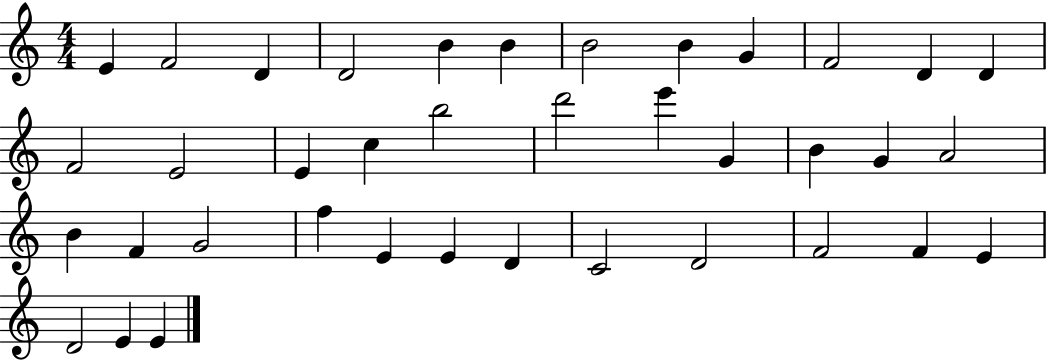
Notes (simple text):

E4/q F4/h D4/q D4/h B4/q B4/q B4/h B4/q G4/q F4/h D4/q D4/q F4/h E4/h E4/q C5/q B5/h D6/h E6/q G4/q B4/q G4/q A4/h B4/q F4/q G4/h F5/q E4/q E4/q D4/q C4/h D4/h F4/h F4/q E4/q D4/h E4/q E4/q